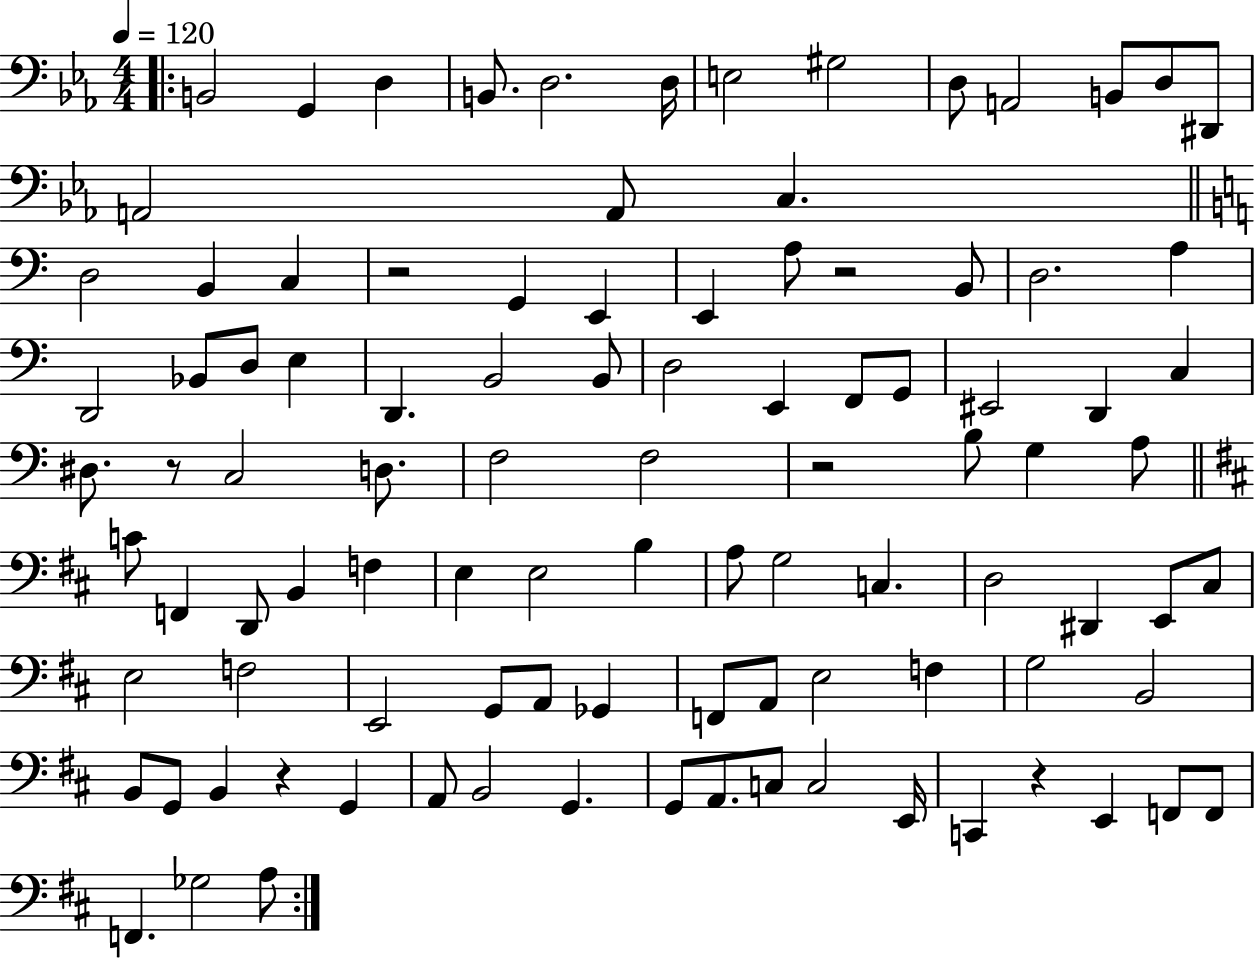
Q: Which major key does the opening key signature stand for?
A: Eb major